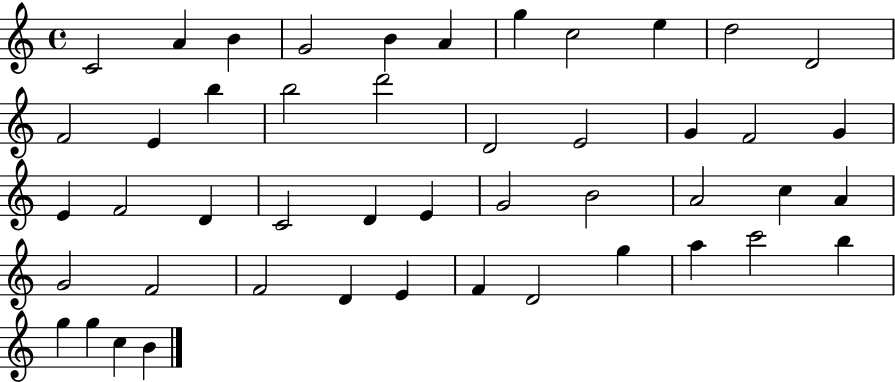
{
  \clef treble
  \time 4/4
  \defaultTimeSignature
  \key c \major
  c'2 a'4 b'4 | g'2 b'4 a'4 | g''4 c''2 e''4 | d''2 d'2 | \break f'2 e'4 b''4 | b''2 d'''2 | d'2 e'2 | g'4 f'2 g'4 | \break e'4 f'2 d'4 | c'2 d'4 e'4 | g'2 b'2 | a'2 c''4 a'4 | \break g'2 f'2 | f'2 d'4 e'4 | f'4 d'2 g''4 | a''4 c'''2 b''4 | \break g''4 g''4 c''4 b'4 | \bar "|."
}